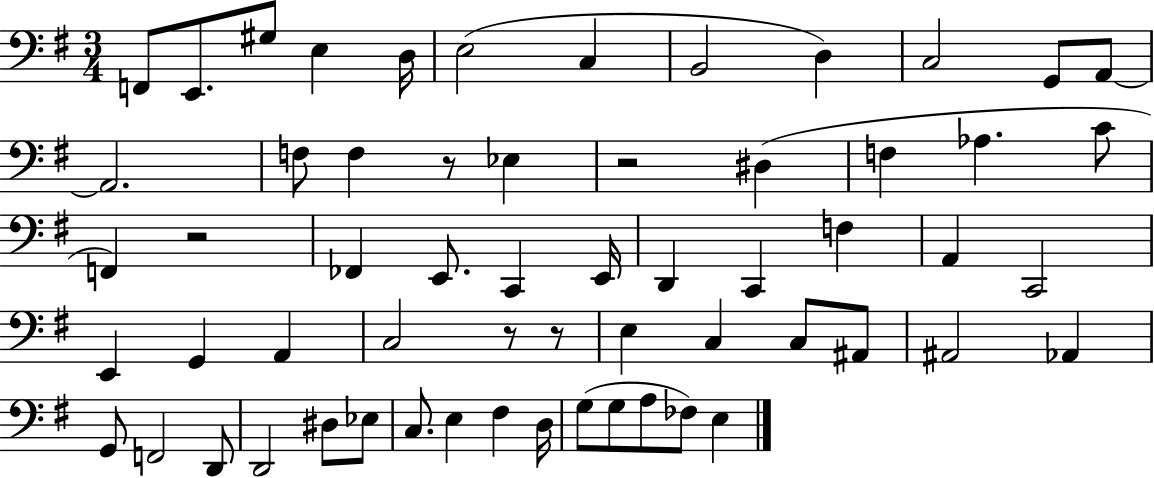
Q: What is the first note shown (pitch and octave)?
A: F2